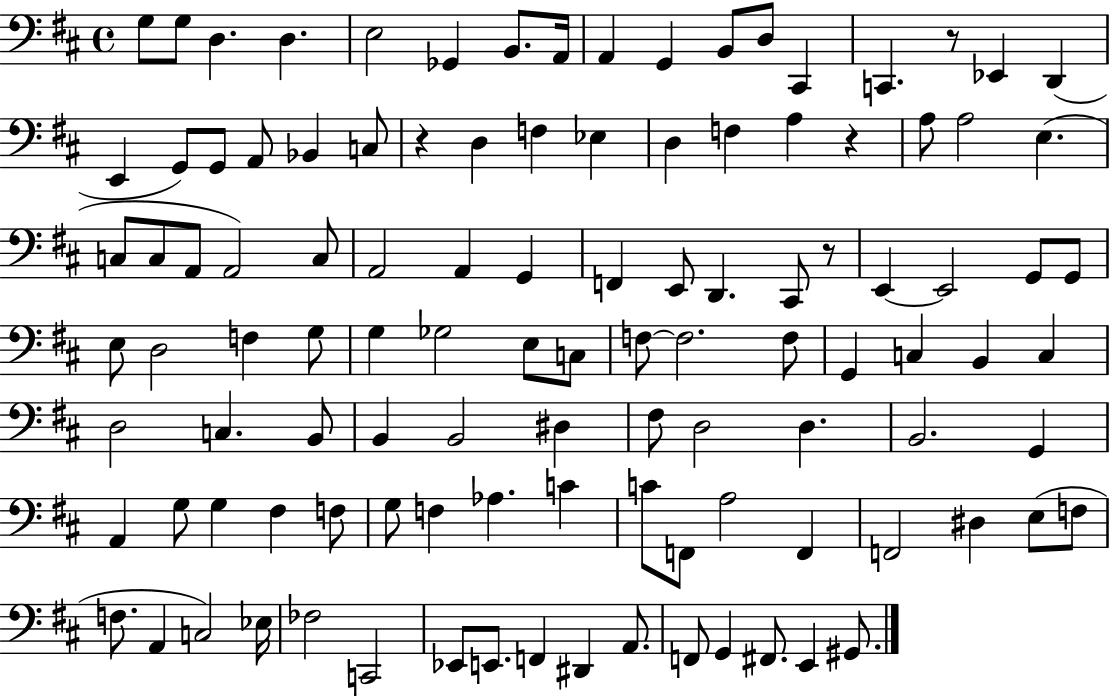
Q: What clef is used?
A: bass